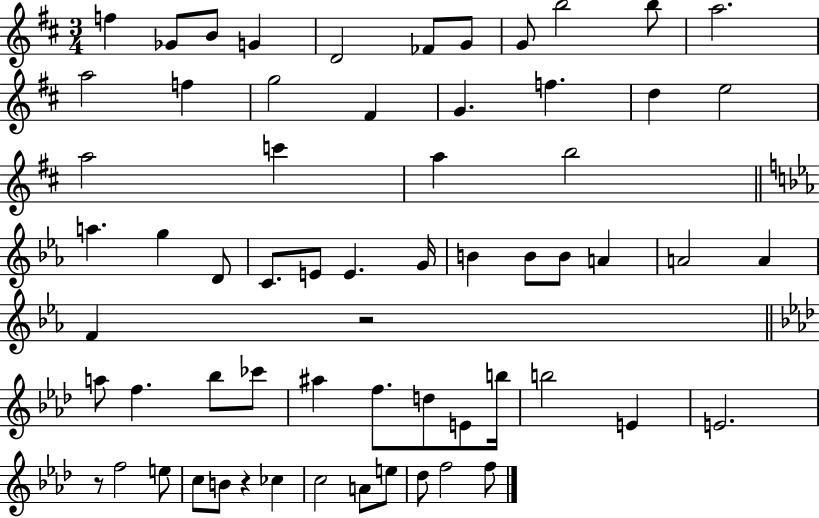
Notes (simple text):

F5/q Gb4/e B4/e G4/q D4/h Fb4/e G4/e G4/e B5/h B5/e A5/h. A5/h F5/q G5/h F#4/q G4/q. F5/q. D5/q E5/h A5/h C6/q A5/q B5/h A5/q. G5/q D4/e C4/e. E4/e E4/q. G4/s B4/q B4/e B4/e A4/q A4/h A4/q F4/q R/h A5/e F5/q. Bb5/e Cb6/e A#5/q F5/e. D5/e E4/e B5/s B5/h E4/q E4/h. R/e F5/h E5/e C5/e B4/e R/q Cb5/q C5/h A4/e E5/e Db5/e F5/h F5/e